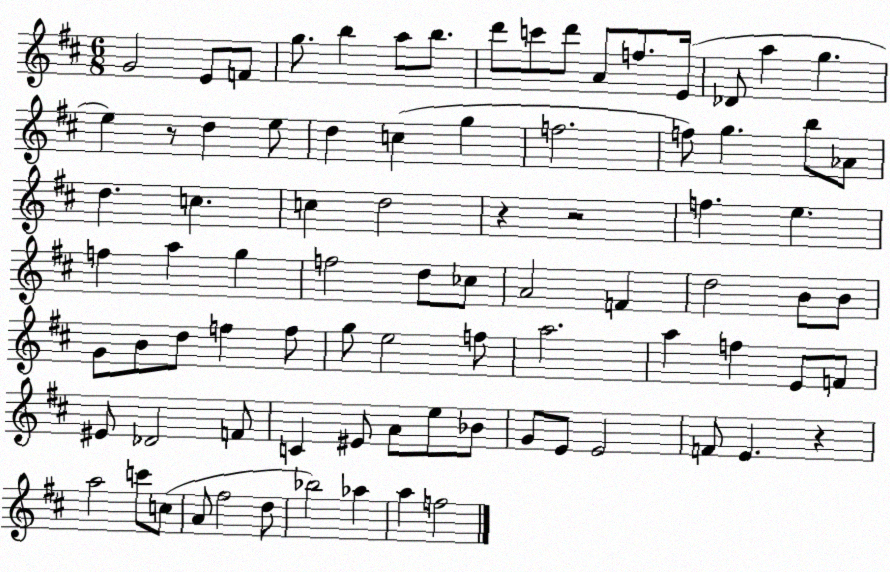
X:1
T:
M:6/8
L:1/8
K:D
G4 E =F | g3/2 b2 a b3/2 | d' =c' d' A =f3/2 (E/2 | _D a2 g3 |
e2) z d2 e | d2 (=c2 g2 | =f6 | =f) g3 b _A |
d3 =c3 | =c2 d4 | z2 z4 | =f3 e3 |
=f2 a2 g2 | =f4 d _c | A4 =F2 | d4 B B |
G B d =f2 =f | g e4 =f | a6 | a2 =f2 E =F |
^E _D4 =F | =C2 ^E A =e _B | G E E4 | =F E3 z2 |
a4 =c' (=c | A f4 d | _b4) _a2 | a2 =f4 |]